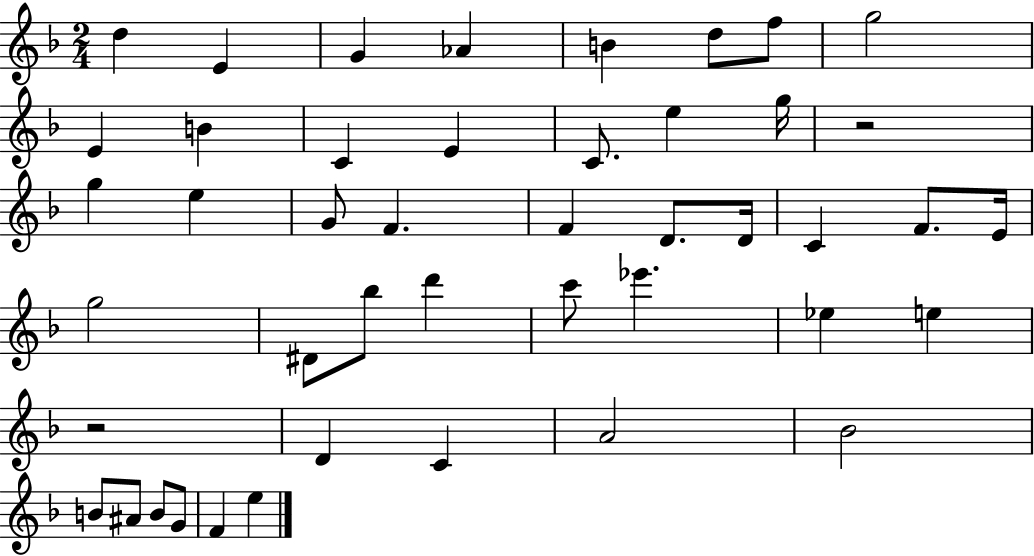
D5/q E4/q G4/q Ab4/q B4/q D5/e F5/e G5/h E4/q B4/q C4/q E4/q C4/e. E5/q G5/s R/h G5/q E5/q G4/e F4/q. F4/q D4/e. D4/s C4/q F4/e. E4/s G5/h D#4/e Bb5/e D6/q C6/e Eb6/q. Eb5/q E5/q R/h D4/q C4/q A4/h Bb4/h B4/e A#4/e B4/e G4/e F4/q E5/q